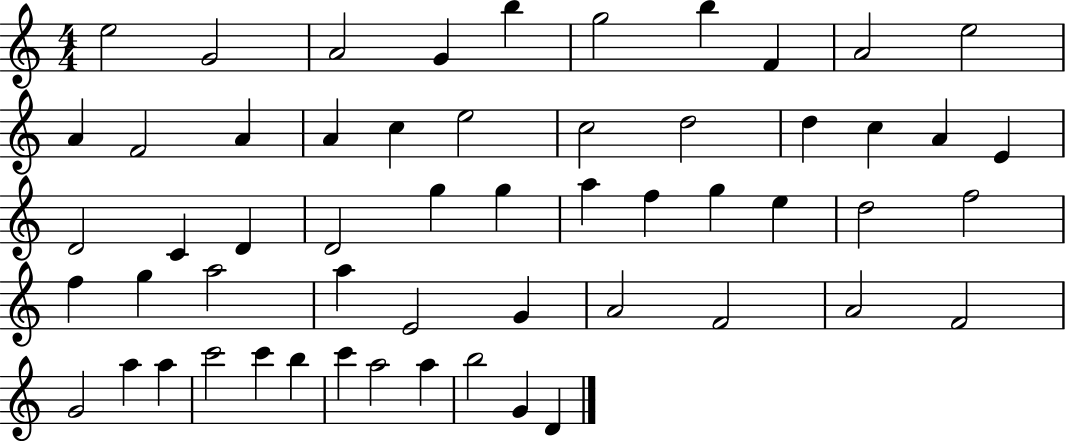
{
  \clef treble
  \numericTimeSignature
  \time 4/4
  \key c \major
  e''2 g'2 | a'2 g'4 b''4 | g''2 b''4 f'4 | a'2 e''2 | \break a'4 f'2 a'4 | a'4 c''4 e''2 | c''2 d''2 | d''4 c''4 a'4 e'4 | \break d'2 c'4 d'4 | d'2 g''4 g''4 | a''4 f''4 g''4 e''4 | d''2 f''2 | \break f''4 g''4 a''2 | a''4 e'2 g'4 | a'2 f'2 | a'2 f'2 | \break g'2 a''4 a''4 | c'''2 c'''4 b''4 | c'''4 a''2 a''4 | b''2 g'4 d'4 | \break \bar "|."
}